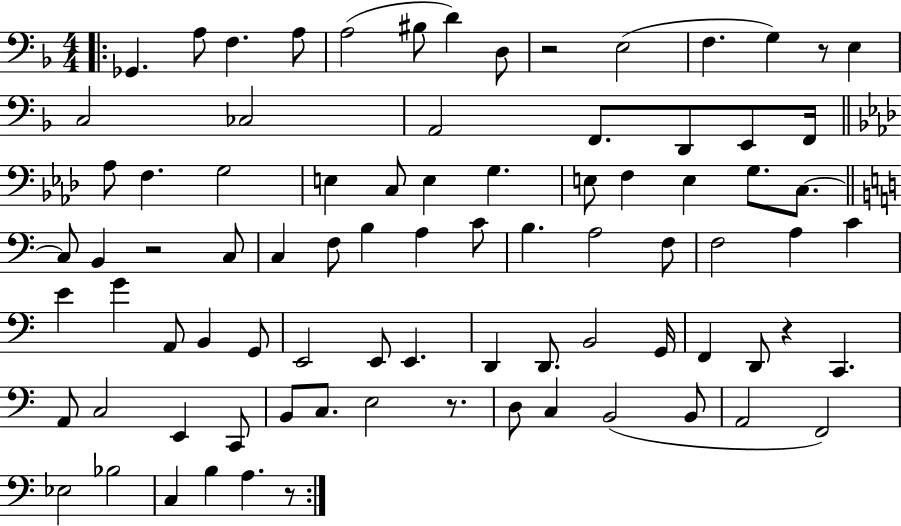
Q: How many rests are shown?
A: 6